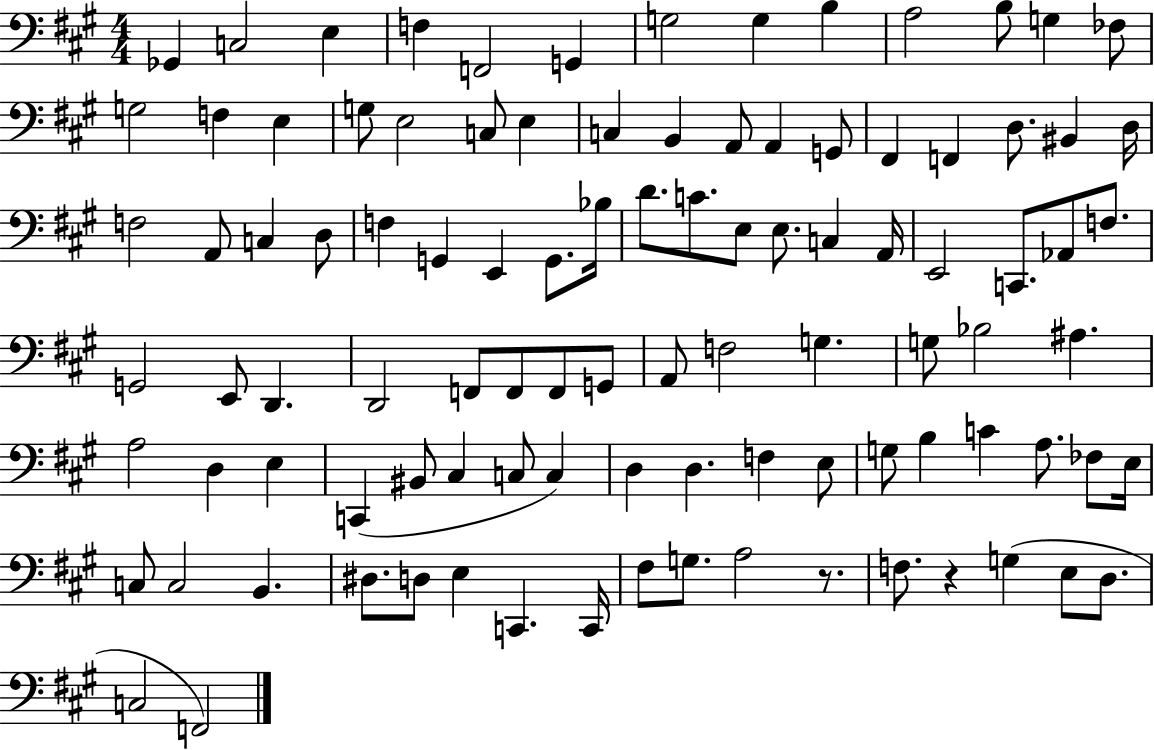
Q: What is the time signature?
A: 4/4